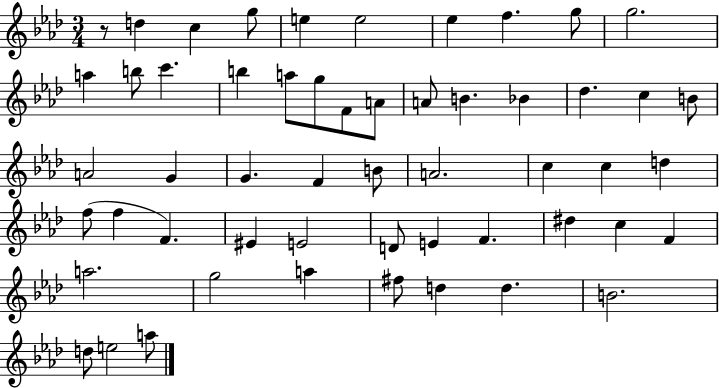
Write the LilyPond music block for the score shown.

{
  \clef treble
  \numericTimeSignature
  \time 3/4
  \key aes \major
  r8 d''4 c''4 g''8 | e''4 e''2 | ees''4 f''4. g''8 | g''2. | \break a''4 b''8 c'''4. | b''4 a''8 g''8 f'8 a'8 | a'8 b'4. bes'4 | des''4. c''4 b'8 | \break a'2 g'4 | g'4. f'4 b'8 | a'2. | c''4 c''4 d''4 | \break f''8( f''4 f'4.) | eis'4 e'2 | d'8 e'4 f'4. | dis''4 c''4 f'4 | \break a''2. | g''2 a''4 | fis''8 d''4 d''4. | b'2. | \break d''8 e''2 a''8 | \bar "|."
}